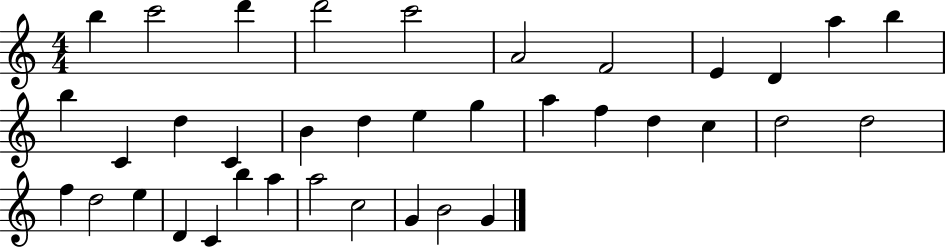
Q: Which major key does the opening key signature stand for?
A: C major